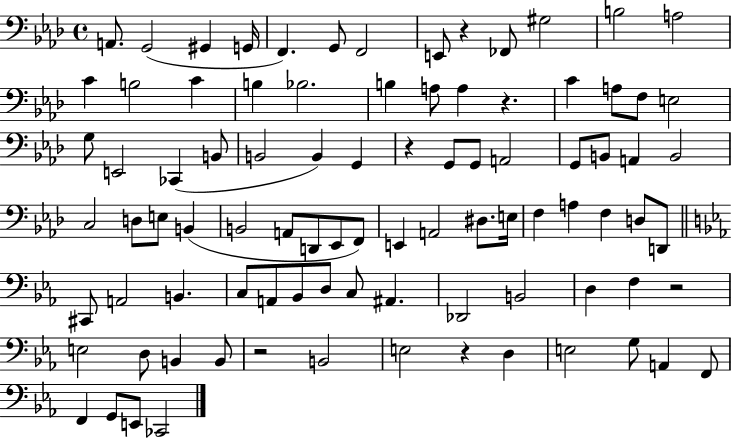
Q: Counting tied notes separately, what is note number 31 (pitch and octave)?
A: G2